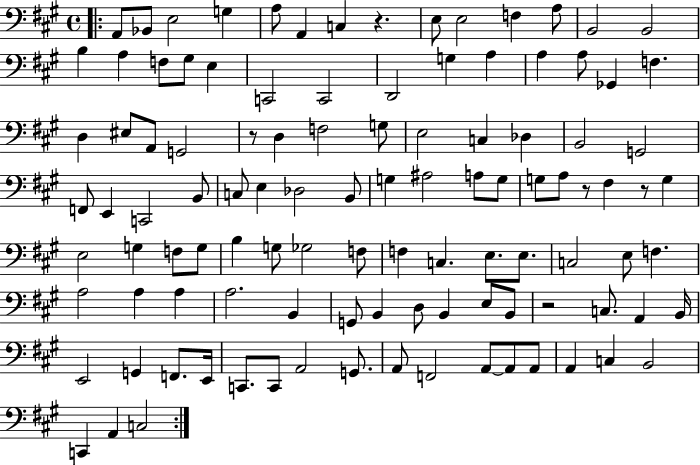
X:1
T:
M:C
L:1/8
K:A clef=bass
|: A,, _B,, E,4 =G,2 | A, A,,2 =C,2 z3 | E, E,4 =F,2 A, | B,,4 B,,4 |
B,2 A,2 =F, G, E,2 | =C,,4 =C,,4 | D,,4 =G,2 A,2 | A,2 A, _G,,2 =F,3 |
D,2 ^E, A,, =G,,4 | z D,2 =F,4 =G, | E,4 =C,2 _D,2 | B,,4 =G,,4 |
=F,, E,,2 =C,,4 B,, | =C, E,2 _D,4 B,, | =G,2 ^A,4 =A, =G, | =G, A, z F,2 z =G,2 |
E,4 =G,2 =F, =G, | B,2 =G, _G,4 =F, | =F,2 =C,3 E,3/2 E,3/2 | =C,4 E, =F,3 |
A,4 A,2 A,2 | A,6 B,,2 | =G,, B,,2 D, B,,2 E, B,, | z4 =C,3/2 A,,2 B,,/2 |
E,,4 =G,,2 =F,,3/2 E,,/2 | =C,,3/2 =C,, A,,4 =G,,3/2 | A,, =F,,4 A,,- A,, A,, | A,,2 =C,2 B,,4 |
=C,,2 A,,2 =C,4 :|